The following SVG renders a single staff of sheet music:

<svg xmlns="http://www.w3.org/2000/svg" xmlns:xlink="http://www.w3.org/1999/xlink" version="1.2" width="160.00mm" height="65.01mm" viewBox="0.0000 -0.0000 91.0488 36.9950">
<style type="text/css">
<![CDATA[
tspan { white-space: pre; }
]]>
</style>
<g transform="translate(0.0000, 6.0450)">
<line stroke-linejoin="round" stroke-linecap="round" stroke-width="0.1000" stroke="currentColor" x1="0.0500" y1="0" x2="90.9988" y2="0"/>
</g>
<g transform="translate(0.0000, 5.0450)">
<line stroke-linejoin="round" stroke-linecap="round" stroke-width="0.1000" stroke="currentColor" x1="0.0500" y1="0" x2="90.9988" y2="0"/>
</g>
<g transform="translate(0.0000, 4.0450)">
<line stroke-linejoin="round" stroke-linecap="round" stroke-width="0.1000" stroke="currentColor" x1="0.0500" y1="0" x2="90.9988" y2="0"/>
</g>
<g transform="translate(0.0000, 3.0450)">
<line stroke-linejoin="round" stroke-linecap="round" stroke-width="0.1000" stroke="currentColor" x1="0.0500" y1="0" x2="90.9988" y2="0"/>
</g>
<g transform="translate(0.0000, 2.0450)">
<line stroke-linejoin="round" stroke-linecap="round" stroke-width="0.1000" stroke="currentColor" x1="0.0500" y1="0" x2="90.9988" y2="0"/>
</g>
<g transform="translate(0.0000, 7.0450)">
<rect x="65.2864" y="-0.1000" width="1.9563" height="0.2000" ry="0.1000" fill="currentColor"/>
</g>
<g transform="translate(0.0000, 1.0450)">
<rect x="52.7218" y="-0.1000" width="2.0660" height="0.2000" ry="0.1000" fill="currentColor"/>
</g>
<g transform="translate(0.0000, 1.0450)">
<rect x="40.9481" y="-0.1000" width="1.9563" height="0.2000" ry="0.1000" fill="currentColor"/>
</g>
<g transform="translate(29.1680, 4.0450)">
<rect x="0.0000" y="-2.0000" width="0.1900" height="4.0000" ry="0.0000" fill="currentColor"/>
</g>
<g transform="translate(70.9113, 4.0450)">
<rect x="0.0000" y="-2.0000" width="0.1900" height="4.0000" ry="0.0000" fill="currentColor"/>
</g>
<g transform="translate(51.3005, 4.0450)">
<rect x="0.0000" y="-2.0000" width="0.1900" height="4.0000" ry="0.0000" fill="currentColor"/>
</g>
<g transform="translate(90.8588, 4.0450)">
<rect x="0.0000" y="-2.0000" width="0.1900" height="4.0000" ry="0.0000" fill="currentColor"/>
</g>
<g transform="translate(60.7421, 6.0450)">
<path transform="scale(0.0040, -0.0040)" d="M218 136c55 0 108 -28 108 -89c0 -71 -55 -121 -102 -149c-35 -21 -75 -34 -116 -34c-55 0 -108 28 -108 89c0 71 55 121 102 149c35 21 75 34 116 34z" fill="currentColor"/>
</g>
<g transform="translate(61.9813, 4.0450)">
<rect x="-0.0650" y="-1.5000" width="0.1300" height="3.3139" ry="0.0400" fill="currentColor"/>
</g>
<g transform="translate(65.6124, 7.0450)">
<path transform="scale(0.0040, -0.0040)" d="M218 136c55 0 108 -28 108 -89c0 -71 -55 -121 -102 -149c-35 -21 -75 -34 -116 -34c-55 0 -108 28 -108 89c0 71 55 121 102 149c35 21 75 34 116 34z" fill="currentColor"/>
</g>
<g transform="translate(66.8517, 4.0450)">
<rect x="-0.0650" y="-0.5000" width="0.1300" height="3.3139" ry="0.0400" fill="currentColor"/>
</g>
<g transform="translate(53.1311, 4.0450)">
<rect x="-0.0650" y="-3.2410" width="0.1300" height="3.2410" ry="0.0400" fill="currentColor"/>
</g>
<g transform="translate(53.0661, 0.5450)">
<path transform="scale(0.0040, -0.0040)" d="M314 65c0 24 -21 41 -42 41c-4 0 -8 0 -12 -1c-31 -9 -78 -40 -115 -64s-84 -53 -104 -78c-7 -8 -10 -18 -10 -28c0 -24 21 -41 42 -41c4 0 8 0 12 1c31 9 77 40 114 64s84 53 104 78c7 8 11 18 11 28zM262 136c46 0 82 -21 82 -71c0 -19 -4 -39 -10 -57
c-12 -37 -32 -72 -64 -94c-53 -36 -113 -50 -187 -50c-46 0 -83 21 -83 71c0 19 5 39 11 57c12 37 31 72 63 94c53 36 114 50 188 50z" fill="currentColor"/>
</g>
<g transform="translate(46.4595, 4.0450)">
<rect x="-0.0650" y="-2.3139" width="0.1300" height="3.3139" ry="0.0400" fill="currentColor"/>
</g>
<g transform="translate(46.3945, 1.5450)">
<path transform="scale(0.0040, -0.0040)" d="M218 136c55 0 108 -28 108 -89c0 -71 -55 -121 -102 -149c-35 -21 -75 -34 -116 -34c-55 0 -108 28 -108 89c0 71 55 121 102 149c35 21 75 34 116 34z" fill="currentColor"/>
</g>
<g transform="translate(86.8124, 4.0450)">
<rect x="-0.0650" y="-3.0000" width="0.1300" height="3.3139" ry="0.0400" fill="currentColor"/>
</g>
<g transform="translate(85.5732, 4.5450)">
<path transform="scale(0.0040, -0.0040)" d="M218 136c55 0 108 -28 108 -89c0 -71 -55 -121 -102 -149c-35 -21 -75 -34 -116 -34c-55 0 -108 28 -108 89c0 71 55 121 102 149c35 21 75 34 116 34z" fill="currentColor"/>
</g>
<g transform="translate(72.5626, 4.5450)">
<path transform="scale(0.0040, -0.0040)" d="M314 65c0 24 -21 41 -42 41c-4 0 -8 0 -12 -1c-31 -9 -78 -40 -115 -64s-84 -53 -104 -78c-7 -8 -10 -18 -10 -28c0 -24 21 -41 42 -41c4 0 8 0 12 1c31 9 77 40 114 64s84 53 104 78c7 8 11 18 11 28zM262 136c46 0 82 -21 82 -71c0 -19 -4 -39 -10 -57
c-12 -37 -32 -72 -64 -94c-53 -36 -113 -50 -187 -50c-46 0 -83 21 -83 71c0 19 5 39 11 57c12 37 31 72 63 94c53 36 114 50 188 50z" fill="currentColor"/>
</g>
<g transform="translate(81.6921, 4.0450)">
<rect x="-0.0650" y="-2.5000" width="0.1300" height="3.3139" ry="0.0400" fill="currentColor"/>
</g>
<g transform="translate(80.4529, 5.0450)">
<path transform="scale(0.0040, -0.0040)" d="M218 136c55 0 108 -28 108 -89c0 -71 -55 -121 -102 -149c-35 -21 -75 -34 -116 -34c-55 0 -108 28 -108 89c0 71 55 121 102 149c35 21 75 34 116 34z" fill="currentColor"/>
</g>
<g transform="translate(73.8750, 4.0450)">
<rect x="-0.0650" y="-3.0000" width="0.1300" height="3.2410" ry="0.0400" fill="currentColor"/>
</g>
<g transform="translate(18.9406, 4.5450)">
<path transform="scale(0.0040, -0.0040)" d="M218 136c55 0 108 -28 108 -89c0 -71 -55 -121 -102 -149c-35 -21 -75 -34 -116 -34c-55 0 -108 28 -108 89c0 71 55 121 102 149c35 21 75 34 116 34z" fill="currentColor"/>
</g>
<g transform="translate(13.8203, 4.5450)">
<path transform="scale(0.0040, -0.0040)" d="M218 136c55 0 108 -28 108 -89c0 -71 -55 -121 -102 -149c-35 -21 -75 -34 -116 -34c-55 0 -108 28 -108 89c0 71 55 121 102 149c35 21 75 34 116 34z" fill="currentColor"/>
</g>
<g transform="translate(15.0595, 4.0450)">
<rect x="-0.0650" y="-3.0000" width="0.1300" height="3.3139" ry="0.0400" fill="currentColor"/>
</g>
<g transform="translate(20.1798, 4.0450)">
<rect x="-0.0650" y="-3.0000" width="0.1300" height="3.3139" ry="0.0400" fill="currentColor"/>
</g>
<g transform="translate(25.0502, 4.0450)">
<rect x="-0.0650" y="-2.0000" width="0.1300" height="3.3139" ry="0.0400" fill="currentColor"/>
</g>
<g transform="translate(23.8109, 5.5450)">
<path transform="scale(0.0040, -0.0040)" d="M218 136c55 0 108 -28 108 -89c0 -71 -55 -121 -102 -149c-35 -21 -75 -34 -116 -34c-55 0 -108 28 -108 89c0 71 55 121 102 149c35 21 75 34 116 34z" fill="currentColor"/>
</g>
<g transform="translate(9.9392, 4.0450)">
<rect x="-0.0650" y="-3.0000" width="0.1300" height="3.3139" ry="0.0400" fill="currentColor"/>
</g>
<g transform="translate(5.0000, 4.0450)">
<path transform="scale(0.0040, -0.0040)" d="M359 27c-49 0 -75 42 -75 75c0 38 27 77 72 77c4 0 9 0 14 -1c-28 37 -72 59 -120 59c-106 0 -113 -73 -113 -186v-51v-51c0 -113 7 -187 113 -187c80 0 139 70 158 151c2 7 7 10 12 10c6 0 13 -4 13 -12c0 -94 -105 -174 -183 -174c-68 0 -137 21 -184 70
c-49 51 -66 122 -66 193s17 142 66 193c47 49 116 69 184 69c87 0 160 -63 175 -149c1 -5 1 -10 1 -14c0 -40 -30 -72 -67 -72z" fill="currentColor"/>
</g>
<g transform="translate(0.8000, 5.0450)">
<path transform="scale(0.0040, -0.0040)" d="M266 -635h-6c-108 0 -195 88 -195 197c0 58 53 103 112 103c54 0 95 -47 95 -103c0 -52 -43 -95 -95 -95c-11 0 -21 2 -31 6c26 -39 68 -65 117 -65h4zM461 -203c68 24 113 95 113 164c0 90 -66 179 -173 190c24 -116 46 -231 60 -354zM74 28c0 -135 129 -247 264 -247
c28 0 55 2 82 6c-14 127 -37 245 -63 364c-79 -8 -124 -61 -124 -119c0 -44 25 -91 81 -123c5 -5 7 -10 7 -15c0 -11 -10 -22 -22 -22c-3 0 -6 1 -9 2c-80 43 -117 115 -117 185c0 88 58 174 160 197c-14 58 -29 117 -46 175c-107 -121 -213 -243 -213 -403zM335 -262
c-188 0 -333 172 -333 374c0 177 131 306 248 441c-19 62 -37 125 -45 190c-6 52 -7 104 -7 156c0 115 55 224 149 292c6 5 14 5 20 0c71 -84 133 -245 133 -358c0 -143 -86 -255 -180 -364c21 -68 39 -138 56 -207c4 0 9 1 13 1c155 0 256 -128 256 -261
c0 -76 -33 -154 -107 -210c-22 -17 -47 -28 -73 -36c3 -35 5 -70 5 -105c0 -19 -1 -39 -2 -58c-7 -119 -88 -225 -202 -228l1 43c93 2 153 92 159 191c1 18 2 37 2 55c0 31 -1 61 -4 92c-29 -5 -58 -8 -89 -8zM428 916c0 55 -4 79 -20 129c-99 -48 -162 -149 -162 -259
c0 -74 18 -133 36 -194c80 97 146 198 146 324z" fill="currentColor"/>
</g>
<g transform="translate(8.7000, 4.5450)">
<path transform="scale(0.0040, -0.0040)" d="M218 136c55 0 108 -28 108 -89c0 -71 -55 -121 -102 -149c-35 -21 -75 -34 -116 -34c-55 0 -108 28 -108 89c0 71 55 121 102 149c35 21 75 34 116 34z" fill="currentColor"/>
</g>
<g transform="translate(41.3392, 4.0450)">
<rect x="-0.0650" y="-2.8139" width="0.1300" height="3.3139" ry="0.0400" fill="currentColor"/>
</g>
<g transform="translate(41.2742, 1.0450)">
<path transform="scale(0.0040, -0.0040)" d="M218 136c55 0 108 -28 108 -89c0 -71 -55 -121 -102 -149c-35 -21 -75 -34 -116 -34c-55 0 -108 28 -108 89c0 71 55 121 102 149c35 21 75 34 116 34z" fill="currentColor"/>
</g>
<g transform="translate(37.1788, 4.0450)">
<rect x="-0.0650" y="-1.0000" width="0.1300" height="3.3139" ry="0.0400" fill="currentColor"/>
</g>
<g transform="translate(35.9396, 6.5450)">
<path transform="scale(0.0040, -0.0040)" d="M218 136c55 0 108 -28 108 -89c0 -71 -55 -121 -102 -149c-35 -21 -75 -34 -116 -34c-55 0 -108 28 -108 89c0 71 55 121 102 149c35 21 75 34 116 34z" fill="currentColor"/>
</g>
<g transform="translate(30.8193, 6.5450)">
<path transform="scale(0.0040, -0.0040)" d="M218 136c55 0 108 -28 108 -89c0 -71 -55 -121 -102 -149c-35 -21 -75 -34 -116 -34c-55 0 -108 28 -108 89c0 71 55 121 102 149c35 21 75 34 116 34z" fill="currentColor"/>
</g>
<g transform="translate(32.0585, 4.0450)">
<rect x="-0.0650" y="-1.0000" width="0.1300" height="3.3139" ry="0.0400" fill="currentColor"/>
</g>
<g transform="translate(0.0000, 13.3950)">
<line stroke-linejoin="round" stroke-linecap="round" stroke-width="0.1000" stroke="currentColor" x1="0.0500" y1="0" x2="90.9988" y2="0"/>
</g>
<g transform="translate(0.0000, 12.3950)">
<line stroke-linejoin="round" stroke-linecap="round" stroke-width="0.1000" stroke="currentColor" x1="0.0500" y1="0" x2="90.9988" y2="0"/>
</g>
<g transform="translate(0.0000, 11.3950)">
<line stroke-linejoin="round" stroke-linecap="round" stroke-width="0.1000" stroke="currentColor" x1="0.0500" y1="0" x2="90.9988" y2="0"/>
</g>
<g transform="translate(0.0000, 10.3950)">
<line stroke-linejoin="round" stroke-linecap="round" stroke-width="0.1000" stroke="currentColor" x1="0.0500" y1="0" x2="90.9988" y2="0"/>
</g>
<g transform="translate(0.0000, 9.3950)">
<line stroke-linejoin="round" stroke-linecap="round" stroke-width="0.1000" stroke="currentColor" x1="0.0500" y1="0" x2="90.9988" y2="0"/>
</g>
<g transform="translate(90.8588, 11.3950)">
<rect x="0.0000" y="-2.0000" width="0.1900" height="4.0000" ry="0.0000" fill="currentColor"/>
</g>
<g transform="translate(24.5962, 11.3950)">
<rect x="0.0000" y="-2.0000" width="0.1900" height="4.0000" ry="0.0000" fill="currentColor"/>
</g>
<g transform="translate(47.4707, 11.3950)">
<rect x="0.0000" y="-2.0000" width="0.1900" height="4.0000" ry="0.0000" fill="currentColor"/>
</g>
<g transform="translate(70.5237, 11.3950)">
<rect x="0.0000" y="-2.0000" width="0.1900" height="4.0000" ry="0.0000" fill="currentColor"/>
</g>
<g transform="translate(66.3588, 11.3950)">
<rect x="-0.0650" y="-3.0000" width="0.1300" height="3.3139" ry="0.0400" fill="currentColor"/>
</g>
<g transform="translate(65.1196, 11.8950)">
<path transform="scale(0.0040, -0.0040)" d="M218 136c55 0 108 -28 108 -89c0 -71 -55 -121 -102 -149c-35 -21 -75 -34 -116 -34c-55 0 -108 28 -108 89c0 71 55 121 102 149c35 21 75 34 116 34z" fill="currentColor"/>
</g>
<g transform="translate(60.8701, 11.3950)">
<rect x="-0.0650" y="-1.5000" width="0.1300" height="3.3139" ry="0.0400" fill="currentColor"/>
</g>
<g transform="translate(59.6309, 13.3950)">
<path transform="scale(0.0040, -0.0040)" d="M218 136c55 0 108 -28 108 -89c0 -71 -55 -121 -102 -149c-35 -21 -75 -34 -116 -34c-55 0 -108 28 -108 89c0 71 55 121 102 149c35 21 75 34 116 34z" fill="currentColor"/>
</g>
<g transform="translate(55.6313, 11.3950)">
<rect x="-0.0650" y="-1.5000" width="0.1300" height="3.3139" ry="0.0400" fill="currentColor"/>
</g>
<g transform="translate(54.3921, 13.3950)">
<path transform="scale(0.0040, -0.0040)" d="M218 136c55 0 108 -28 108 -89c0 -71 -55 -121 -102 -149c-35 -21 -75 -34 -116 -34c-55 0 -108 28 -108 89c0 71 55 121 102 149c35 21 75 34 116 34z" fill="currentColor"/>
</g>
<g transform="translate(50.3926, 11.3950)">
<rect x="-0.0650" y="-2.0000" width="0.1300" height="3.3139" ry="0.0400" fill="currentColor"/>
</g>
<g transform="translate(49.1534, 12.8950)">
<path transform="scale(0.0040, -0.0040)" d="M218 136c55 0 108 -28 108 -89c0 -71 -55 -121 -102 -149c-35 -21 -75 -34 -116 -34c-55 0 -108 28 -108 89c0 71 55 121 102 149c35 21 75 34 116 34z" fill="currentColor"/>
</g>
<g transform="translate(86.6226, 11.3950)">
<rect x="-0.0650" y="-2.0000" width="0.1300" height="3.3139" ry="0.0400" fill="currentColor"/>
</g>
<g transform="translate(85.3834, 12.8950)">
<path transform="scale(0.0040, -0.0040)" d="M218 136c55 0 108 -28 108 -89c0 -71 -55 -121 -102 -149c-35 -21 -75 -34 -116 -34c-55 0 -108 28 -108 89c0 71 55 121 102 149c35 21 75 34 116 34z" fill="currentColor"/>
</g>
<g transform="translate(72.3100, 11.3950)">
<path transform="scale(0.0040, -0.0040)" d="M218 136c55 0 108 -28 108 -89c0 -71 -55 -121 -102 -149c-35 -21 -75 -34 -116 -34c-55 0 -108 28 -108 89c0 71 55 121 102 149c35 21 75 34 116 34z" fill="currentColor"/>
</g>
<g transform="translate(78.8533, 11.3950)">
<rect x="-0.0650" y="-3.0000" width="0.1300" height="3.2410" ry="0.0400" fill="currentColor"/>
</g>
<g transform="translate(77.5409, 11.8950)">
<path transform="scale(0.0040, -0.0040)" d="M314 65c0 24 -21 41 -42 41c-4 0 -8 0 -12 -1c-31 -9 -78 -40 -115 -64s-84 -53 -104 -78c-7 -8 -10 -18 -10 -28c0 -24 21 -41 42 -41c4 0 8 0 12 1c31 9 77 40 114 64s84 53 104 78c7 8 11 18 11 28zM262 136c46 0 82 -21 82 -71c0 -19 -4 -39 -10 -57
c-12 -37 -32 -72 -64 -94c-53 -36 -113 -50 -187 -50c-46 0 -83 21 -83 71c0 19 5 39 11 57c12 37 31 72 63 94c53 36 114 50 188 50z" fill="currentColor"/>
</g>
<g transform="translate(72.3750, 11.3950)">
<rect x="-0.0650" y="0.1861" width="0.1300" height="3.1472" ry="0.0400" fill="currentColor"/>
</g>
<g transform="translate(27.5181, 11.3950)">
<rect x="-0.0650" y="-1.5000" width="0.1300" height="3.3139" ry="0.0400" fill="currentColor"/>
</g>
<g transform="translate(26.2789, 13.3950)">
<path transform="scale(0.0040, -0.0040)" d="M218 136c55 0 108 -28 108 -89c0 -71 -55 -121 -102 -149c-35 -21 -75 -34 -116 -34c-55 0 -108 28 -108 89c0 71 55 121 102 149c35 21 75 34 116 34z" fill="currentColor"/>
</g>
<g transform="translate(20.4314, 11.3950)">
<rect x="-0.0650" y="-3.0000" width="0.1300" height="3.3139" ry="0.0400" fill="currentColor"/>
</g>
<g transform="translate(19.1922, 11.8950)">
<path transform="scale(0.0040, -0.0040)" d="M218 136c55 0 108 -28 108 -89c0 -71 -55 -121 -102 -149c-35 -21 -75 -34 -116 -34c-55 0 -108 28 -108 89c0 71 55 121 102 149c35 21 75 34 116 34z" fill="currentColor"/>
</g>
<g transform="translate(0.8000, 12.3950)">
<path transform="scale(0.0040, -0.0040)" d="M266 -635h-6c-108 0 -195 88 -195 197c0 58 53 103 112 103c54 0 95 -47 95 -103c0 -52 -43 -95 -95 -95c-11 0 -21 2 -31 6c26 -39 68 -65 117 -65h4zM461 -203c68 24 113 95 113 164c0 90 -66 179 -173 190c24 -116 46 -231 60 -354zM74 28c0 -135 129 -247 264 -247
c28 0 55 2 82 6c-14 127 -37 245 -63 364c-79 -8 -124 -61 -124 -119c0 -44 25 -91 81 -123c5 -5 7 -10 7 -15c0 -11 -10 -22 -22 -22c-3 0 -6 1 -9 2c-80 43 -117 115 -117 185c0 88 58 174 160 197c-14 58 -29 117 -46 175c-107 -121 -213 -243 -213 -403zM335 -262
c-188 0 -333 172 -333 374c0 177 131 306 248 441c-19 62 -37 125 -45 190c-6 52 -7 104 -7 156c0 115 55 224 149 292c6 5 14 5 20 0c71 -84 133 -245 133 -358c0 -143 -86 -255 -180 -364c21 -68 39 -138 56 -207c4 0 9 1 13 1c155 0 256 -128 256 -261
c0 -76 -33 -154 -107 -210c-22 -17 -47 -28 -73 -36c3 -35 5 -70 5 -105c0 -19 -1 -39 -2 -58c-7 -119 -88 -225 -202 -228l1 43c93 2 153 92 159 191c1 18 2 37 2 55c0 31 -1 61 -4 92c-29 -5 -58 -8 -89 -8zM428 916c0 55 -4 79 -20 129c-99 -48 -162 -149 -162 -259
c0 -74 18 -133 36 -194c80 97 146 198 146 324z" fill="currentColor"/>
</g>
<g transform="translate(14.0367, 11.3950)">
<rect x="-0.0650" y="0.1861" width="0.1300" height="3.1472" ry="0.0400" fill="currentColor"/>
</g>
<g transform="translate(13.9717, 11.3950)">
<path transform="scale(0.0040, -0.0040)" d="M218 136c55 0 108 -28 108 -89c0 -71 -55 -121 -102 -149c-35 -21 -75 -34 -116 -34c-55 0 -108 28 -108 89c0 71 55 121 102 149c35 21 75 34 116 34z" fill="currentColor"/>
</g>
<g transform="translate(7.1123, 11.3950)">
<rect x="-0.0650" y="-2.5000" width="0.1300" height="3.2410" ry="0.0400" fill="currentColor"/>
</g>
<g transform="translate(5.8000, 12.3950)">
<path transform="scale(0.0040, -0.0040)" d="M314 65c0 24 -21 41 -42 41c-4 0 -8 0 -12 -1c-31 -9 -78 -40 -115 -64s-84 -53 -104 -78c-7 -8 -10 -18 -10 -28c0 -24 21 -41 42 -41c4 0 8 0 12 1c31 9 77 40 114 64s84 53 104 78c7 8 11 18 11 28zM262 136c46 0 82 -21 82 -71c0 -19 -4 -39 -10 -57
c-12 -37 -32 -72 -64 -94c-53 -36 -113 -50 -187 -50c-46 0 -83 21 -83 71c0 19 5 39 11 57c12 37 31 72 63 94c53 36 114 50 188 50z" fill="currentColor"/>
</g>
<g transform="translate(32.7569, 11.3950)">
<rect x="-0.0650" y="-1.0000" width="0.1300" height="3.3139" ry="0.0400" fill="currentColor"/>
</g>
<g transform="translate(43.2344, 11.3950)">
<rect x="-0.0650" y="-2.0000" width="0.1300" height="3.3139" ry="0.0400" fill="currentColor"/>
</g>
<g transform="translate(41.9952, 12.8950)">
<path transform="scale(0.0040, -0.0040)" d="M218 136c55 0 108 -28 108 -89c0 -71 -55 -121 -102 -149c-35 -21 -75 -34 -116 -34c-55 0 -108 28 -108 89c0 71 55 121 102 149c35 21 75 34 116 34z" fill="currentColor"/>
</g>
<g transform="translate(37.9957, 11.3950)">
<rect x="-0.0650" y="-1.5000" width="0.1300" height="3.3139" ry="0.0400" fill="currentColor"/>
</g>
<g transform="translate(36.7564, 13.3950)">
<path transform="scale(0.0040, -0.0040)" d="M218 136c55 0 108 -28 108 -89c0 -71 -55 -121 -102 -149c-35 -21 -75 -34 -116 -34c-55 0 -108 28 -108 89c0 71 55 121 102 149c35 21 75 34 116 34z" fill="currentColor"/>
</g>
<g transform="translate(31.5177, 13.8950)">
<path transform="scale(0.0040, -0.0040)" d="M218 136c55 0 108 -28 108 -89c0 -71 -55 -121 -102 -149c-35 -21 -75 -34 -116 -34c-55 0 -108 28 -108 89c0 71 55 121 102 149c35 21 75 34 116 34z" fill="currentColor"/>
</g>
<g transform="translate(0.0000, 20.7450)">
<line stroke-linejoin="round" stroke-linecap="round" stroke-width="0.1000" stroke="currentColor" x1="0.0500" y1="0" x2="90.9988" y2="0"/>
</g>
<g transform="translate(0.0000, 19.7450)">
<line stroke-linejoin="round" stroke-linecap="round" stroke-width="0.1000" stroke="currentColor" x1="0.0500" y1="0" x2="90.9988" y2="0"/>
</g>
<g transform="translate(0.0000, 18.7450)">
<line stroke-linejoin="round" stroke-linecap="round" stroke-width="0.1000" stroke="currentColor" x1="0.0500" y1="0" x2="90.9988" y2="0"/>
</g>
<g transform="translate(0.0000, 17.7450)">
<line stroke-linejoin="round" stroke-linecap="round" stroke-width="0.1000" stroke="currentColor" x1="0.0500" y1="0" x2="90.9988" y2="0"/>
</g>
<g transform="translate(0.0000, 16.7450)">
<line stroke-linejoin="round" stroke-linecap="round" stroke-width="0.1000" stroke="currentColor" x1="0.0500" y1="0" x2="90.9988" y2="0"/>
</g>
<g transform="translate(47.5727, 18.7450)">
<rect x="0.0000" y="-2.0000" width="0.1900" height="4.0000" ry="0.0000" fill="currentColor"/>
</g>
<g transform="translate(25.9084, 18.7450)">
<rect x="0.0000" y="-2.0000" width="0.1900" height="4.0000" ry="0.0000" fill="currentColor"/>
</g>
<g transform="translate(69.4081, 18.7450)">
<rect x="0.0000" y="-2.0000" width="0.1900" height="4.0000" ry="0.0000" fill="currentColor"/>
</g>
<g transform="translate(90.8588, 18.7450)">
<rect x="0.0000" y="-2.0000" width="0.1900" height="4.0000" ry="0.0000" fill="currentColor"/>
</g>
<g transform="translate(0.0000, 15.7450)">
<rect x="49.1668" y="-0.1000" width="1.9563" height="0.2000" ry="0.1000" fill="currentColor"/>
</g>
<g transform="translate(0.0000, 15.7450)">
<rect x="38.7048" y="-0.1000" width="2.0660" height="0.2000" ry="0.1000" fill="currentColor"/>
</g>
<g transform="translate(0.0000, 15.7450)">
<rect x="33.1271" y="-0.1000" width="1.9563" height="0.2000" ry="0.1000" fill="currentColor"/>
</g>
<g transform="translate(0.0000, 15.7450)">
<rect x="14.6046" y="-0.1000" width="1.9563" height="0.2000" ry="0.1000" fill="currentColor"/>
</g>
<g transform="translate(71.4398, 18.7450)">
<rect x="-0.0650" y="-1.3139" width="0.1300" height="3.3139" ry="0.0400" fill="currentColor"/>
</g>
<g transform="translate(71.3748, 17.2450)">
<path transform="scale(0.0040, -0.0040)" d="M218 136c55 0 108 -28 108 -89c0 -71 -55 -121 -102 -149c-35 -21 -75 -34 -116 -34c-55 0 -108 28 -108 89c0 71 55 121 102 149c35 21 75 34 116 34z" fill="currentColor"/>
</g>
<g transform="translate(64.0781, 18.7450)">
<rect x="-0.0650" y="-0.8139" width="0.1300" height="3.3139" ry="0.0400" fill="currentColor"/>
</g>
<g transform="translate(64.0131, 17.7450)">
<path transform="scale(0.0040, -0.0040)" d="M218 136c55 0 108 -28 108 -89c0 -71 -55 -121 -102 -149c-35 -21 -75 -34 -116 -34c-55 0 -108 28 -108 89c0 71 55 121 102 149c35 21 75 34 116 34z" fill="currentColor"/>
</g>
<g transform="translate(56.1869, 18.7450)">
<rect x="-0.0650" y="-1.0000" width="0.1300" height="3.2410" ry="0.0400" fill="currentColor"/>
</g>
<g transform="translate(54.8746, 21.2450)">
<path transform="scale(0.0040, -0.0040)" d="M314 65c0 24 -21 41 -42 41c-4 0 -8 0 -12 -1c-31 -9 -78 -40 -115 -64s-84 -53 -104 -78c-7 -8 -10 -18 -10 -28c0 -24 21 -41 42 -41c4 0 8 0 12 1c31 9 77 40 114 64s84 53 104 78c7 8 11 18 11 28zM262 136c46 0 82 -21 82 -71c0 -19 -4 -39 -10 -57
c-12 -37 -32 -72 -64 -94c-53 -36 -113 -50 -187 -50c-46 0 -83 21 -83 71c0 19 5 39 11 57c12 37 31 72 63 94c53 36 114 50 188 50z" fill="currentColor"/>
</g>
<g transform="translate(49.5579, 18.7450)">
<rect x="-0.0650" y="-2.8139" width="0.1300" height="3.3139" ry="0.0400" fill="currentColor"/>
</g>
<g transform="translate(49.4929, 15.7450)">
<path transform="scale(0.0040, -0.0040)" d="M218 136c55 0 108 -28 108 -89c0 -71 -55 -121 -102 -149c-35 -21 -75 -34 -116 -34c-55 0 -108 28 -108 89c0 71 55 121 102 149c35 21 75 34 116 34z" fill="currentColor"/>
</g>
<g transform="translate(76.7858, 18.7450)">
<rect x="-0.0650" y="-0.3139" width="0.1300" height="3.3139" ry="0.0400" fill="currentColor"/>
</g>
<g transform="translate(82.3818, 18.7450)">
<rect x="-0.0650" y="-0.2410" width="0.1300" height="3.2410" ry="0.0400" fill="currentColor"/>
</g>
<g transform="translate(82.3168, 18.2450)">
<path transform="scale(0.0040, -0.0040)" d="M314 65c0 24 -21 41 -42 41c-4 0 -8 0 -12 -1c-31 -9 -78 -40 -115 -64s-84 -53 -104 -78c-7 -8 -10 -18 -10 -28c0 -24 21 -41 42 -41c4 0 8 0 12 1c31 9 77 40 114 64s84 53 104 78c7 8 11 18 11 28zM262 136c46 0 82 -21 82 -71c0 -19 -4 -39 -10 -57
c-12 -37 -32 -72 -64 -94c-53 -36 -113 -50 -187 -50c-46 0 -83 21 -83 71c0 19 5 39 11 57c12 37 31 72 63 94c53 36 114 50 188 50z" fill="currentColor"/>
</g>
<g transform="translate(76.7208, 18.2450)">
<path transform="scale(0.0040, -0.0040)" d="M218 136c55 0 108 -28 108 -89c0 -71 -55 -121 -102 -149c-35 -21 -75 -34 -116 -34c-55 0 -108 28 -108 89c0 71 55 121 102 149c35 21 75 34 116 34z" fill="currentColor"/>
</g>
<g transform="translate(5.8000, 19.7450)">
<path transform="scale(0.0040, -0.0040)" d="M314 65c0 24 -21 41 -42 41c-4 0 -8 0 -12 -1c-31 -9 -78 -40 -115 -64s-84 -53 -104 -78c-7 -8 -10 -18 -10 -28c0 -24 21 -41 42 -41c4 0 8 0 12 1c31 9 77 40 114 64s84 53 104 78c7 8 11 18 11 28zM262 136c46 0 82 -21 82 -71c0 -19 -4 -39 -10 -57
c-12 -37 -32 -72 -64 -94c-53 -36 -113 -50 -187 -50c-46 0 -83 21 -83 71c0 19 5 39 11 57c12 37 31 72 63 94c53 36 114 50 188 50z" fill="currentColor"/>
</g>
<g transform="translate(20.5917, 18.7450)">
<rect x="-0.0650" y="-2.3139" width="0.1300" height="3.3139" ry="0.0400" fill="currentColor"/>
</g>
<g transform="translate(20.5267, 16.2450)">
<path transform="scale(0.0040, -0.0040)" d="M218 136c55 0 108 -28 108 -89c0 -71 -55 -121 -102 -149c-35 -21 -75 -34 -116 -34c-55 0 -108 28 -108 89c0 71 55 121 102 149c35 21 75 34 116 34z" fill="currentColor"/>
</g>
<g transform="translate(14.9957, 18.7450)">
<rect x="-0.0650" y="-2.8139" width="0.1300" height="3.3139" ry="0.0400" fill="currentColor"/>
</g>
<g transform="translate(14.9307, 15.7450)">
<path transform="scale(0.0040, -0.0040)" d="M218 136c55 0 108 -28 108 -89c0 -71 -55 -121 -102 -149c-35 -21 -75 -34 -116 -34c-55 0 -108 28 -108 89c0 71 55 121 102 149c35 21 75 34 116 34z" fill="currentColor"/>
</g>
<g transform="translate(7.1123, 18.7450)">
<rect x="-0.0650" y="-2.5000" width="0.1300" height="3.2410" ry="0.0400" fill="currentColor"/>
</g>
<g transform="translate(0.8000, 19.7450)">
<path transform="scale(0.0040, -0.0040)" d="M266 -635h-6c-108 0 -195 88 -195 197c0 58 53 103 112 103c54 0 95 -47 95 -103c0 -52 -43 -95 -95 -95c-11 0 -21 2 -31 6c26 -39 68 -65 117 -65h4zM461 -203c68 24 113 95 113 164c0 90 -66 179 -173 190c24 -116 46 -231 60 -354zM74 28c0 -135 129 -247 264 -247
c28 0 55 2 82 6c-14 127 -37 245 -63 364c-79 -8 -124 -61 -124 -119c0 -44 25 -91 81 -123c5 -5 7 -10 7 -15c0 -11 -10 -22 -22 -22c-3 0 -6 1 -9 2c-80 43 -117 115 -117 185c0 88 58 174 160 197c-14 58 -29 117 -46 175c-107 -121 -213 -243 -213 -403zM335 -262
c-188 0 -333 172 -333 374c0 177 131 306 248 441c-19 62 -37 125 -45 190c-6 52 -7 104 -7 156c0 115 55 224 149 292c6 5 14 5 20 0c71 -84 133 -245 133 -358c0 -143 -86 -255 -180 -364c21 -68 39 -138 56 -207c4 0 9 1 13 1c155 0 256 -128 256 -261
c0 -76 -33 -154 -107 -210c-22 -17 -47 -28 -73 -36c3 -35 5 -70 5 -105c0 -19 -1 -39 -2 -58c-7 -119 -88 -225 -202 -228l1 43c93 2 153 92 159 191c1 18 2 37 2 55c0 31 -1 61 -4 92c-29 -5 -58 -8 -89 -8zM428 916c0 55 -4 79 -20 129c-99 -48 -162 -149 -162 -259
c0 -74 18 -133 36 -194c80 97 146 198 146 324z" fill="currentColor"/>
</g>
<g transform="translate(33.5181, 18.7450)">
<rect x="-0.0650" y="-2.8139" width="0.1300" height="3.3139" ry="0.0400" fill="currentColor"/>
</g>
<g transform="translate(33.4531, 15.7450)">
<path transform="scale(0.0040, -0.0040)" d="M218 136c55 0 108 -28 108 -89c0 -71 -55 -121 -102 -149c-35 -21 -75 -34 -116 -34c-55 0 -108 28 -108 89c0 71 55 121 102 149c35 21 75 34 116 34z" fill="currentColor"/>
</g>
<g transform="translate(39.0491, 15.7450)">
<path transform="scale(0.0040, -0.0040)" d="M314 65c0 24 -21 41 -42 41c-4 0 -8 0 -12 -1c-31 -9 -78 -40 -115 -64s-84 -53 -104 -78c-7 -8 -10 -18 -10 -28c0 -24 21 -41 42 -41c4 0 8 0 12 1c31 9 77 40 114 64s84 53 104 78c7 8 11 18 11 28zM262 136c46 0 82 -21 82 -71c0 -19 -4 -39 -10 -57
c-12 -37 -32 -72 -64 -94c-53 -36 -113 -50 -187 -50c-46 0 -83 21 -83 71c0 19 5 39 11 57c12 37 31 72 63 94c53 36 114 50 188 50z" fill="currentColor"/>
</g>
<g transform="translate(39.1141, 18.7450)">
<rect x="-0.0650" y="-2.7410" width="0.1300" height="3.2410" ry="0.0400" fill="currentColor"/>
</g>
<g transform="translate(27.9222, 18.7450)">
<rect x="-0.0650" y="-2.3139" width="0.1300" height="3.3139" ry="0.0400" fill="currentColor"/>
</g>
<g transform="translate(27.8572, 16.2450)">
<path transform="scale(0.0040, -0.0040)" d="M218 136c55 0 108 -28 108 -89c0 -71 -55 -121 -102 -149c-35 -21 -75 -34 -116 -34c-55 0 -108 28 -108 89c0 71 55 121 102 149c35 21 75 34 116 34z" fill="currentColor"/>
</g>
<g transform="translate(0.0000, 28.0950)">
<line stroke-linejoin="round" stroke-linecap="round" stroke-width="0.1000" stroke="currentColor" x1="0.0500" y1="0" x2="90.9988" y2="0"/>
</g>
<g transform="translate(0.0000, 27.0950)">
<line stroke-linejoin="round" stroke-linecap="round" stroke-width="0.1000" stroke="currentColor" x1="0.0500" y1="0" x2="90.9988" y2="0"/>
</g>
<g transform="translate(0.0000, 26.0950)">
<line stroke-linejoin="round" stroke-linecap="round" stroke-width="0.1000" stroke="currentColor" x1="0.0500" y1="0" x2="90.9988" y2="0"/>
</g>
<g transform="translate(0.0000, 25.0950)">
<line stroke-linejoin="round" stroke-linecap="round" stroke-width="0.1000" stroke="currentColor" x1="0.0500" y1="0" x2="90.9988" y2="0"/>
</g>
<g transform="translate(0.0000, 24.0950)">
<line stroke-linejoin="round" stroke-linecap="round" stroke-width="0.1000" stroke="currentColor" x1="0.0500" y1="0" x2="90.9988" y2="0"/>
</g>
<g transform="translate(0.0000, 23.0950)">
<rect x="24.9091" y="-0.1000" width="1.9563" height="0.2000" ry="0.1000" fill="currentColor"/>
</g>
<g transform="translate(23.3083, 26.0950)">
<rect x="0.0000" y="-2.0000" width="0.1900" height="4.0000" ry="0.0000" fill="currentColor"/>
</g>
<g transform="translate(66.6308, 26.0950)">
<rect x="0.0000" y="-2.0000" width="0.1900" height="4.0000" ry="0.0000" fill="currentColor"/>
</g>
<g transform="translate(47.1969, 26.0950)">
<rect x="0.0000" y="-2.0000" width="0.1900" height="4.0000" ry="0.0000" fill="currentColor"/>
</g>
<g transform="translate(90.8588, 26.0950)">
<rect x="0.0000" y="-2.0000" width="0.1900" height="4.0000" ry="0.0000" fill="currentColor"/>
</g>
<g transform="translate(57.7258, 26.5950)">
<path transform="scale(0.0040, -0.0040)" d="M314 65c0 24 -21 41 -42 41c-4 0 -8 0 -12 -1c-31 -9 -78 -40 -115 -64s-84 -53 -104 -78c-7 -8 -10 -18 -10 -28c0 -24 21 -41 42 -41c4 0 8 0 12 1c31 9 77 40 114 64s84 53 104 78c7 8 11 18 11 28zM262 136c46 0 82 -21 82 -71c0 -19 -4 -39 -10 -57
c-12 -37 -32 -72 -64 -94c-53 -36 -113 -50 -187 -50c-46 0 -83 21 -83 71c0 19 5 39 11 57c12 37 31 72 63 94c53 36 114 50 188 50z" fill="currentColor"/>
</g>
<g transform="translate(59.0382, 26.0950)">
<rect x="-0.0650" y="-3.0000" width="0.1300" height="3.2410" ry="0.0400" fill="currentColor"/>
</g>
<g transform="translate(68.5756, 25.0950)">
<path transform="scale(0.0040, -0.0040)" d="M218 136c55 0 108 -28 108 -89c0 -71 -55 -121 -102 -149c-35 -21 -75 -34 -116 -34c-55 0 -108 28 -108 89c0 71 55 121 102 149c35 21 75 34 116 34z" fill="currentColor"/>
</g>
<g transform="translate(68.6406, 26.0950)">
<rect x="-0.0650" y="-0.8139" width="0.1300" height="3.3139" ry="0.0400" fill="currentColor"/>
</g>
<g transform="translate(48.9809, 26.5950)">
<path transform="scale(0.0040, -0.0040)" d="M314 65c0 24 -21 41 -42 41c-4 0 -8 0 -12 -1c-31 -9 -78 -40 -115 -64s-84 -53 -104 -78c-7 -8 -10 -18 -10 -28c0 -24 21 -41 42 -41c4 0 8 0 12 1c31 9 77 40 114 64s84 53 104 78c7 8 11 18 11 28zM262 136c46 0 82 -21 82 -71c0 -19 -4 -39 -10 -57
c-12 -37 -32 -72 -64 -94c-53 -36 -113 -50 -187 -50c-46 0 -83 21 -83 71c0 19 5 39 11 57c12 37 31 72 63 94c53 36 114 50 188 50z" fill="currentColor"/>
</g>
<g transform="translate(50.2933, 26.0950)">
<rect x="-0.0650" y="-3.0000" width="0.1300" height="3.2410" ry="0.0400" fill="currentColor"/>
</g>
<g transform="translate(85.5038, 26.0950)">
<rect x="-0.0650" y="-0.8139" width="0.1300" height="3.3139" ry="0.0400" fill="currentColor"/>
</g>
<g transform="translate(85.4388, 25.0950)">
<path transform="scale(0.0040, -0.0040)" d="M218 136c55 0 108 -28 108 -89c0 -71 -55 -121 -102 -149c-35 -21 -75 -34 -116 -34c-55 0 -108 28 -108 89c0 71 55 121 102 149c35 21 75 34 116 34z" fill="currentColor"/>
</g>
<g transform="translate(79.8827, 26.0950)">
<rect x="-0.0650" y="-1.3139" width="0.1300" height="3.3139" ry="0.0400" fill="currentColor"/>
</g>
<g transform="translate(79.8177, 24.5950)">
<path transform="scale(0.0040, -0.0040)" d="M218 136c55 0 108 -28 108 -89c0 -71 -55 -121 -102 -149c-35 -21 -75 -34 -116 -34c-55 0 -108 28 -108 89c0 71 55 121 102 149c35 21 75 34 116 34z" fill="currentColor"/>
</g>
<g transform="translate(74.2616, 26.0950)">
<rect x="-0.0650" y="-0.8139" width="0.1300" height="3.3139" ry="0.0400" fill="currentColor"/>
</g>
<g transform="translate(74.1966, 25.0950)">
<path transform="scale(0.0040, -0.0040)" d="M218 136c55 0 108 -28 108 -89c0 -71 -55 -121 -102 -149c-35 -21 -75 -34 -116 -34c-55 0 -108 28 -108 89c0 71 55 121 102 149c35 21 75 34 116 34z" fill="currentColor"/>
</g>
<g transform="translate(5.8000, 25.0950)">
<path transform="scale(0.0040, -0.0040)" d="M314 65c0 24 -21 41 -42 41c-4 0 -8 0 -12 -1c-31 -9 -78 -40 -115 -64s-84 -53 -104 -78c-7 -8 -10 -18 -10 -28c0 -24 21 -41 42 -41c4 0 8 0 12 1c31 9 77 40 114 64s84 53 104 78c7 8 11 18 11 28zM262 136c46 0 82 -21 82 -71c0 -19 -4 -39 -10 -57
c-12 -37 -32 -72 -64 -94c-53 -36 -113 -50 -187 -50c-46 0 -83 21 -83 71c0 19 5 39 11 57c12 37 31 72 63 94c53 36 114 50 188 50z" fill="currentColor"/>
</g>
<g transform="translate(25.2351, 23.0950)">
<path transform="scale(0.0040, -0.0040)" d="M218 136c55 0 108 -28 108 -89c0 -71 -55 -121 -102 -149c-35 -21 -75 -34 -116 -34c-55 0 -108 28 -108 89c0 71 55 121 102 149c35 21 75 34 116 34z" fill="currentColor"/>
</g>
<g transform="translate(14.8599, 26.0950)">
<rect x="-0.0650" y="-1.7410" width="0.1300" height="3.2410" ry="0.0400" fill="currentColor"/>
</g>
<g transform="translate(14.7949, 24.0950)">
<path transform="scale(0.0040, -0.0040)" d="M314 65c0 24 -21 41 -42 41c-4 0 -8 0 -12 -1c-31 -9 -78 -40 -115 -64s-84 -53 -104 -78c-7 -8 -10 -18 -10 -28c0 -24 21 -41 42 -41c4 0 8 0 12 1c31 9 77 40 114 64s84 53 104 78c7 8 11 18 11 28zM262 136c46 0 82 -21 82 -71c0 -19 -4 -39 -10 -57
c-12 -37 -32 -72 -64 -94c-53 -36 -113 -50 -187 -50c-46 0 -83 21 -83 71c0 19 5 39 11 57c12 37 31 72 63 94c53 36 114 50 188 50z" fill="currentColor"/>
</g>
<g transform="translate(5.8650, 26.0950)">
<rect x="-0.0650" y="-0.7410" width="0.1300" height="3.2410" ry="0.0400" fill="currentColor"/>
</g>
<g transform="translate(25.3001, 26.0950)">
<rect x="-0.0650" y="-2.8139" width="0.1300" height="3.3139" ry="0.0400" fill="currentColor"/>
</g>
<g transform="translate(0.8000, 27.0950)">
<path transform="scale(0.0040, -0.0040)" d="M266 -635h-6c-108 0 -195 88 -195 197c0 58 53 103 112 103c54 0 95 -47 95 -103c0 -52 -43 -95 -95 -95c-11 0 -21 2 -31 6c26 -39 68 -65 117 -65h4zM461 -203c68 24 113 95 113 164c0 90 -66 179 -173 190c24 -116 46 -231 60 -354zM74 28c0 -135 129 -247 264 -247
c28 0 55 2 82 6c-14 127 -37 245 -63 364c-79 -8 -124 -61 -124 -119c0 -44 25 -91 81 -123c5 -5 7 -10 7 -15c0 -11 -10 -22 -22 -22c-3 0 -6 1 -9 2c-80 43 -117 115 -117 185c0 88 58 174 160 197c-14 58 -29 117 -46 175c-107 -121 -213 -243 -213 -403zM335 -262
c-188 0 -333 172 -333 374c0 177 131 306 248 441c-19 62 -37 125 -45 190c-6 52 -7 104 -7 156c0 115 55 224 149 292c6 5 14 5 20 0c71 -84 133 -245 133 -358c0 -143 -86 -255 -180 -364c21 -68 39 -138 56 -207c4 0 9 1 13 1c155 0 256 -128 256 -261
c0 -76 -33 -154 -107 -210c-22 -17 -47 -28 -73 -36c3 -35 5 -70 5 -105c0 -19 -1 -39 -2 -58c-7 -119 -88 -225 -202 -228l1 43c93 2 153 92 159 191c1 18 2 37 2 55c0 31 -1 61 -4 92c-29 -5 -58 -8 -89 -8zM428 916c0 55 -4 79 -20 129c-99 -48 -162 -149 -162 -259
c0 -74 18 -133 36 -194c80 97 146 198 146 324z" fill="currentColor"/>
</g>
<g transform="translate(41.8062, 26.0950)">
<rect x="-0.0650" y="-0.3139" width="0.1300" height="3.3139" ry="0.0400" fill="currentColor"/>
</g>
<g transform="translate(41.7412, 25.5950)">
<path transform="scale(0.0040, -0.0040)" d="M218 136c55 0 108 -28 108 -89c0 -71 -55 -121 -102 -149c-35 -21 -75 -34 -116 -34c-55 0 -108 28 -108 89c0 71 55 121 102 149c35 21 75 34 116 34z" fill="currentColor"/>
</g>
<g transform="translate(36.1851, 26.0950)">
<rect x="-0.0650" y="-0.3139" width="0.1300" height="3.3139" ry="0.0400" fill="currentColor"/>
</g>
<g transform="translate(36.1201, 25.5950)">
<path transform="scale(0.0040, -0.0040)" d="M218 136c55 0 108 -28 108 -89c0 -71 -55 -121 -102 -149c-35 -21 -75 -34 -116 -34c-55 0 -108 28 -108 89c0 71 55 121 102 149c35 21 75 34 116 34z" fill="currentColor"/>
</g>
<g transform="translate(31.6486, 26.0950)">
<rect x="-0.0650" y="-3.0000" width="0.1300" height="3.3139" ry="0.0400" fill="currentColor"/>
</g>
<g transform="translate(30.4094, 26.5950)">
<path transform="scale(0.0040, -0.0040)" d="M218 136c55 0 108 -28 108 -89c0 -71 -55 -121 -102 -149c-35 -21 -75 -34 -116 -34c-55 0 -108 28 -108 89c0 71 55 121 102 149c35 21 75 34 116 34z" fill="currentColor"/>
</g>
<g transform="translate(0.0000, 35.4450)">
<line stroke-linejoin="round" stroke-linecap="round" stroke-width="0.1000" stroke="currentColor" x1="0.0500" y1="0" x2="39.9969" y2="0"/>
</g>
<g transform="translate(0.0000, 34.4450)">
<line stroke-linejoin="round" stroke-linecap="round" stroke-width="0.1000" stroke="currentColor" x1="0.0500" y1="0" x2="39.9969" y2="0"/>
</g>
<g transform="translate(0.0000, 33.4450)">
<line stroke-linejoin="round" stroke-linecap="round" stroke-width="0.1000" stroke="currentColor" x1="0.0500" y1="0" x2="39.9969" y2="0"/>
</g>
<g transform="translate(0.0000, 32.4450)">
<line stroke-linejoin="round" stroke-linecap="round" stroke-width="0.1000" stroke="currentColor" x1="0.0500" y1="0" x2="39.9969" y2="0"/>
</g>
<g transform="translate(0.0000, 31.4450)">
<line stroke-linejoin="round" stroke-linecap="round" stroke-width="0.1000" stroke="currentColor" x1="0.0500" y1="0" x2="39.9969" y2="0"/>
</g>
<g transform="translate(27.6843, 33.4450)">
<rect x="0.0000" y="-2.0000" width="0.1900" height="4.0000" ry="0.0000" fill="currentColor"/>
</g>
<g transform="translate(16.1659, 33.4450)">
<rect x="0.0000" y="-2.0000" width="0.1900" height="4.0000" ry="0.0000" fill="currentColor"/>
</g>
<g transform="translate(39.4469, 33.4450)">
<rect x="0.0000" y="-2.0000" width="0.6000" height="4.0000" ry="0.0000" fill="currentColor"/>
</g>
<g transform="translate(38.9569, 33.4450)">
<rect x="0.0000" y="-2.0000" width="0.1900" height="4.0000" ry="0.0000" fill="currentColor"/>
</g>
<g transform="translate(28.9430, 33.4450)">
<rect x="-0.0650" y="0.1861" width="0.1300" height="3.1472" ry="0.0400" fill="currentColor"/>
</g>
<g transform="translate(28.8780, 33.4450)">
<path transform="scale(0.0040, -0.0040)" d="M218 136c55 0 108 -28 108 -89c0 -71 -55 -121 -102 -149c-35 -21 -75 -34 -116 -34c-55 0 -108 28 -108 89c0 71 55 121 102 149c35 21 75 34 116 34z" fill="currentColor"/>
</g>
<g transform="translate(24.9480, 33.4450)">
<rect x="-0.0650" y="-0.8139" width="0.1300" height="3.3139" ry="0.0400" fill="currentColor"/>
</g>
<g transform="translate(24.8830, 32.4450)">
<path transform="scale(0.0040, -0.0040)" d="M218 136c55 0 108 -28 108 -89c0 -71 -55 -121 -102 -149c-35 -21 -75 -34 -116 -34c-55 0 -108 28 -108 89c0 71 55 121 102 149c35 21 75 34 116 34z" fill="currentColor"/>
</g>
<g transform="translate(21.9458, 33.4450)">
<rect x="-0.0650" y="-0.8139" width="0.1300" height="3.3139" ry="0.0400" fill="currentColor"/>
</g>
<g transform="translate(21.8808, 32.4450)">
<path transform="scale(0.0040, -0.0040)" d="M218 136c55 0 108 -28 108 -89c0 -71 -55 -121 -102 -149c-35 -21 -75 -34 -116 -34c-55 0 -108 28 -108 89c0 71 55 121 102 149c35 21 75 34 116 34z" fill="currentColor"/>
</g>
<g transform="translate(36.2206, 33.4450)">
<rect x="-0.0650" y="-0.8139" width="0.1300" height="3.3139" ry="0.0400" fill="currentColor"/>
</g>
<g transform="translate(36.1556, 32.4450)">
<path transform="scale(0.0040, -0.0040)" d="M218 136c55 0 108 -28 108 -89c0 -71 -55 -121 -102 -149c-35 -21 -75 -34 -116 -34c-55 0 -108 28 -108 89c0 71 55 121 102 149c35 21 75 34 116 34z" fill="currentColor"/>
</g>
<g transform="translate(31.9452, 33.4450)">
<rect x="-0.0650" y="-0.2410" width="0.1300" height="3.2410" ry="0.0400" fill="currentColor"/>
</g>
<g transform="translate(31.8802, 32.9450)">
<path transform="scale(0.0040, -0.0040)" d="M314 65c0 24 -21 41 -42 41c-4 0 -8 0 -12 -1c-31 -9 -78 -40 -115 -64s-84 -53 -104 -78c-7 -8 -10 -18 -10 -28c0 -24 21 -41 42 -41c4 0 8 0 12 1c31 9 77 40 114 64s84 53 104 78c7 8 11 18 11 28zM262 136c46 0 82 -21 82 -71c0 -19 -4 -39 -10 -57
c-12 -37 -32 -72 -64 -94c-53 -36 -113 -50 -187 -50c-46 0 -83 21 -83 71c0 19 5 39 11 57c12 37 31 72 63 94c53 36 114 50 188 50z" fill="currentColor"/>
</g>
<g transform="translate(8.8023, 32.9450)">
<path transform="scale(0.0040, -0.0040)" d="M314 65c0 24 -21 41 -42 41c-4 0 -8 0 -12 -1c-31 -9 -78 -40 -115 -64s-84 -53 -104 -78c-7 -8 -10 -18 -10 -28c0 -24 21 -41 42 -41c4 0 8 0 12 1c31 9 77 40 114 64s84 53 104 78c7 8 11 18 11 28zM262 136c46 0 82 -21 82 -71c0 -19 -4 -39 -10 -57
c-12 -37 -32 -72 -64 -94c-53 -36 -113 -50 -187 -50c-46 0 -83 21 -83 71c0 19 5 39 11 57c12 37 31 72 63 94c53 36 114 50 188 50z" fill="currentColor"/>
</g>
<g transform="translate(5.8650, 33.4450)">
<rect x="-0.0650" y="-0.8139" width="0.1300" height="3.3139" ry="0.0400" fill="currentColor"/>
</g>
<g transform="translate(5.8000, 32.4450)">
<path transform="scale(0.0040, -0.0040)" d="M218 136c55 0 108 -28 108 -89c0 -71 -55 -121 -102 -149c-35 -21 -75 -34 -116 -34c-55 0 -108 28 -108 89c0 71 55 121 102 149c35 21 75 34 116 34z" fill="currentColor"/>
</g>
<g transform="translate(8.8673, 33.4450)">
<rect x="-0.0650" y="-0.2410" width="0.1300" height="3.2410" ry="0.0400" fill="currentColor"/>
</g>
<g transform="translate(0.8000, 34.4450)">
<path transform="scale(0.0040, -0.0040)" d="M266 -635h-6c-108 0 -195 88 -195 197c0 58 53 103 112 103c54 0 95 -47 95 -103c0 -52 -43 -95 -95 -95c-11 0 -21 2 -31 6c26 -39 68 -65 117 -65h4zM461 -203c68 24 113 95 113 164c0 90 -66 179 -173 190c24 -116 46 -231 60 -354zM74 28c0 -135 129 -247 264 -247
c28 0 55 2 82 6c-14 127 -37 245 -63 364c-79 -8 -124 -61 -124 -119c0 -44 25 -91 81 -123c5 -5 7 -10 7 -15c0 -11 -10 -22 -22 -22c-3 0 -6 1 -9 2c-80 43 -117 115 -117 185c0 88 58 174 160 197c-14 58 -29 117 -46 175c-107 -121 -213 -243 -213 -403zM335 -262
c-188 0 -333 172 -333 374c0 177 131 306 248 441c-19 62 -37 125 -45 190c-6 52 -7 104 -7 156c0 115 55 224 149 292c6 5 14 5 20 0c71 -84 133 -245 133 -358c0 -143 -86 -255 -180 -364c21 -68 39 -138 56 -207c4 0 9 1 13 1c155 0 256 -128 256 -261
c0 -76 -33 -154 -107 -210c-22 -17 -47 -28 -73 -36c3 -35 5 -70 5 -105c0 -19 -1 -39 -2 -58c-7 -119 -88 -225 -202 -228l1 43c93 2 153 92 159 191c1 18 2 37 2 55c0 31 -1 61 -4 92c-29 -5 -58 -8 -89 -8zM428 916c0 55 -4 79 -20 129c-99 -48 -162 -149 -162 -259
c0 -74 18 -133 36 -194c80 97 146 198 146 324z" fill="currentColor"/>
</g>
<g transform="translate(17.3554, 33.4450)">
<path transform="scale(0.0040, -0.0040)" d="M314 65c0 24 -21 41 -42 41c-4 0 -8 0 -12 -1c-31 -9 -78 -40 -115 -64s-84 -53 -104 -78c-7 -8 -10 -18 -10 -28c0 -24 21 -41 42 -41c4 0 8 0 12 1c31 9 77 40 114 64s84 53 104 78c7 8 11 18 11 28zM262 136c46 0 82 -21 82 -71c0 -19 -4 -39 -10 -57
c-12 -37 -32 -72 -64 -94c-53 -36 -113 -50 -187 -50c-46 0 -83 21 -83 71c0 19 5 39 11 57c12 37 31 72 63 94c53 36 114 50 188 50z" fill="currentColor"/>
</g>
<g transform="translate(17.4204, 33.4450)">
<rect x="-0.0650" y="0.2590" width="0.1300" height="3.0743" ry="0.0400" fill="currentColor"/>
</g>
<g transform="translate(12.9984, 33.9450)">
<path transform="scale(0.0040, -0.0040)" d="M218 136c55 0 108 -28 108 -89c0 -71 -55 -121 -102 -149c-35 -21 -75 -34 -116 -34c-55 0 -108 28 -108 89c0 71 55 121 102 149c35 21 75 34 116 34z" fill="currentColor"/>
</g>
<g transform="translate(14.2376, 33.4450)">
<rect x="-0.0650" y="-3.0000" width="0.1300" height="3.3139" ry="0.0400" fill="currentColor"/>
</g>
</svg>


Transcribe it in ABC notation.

X:1
T:
M:C
L:1/8
K:C
A2 A2 A2 F2 | D2 D2 a2 g2 | b4 E2 C2 | A4 G2 A2 |
G4 B2 A2 | E2 D2 E2 F2 | F2 E2 E2 A2 | B2 A4 F2 |
G4 a2 g2 | g2 a2 a4 | a2 D4 d2 | e2 c2 c4 |
d4 f4 | a2 A2 c2 c2 | A4 A4 | d2 d2 e2 d2 |
d2 c4 A2 | B4 d2 d2 | B2 c4 d2 |]